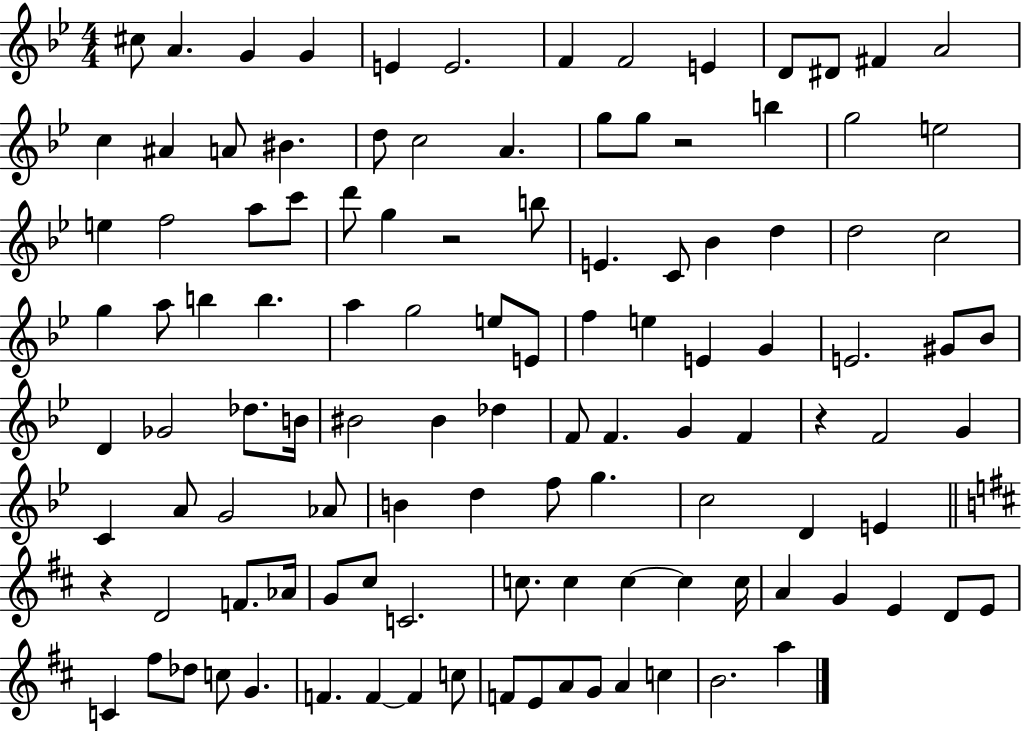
X:1
T:
M:4/4
L:1/8
K:Bb
^c A3 G2 G2 | =E2 =E6 | F2 F4 =E2 | D ^D ^F2 A4 |
c2 ^A2 =A ^B3 | d c4 A3 | g g z4 =b2 | g4 =e4 |
=e2 f4 a c' | d' g2 z4 =b | =E3 C B2 d2 | d4 c4 |
g2 a =b2 =b3 | a2 g4 =e =E | f2 =e2 =E2 G2 | =E6 ^G B |
D2 _G4 _d3/2 =B/2 | ^B4 ^B2 _d2 | F F3 G2 F2 | z2 F4 G2 |
C2 A G4 _A | =B2 d2 f g3 | c4 D2 =E2 ||
K:D
z2 D4 =F3/2 _A/2 | G c =C6 | =c3/2 =c2 =c2- =c2 =c/2 | A2 G2 E2 D E |
=C2 f _d =c G3 | =F3 =F2- =F2 =c | =F E A G A2 =c2 | B6 a2 |]